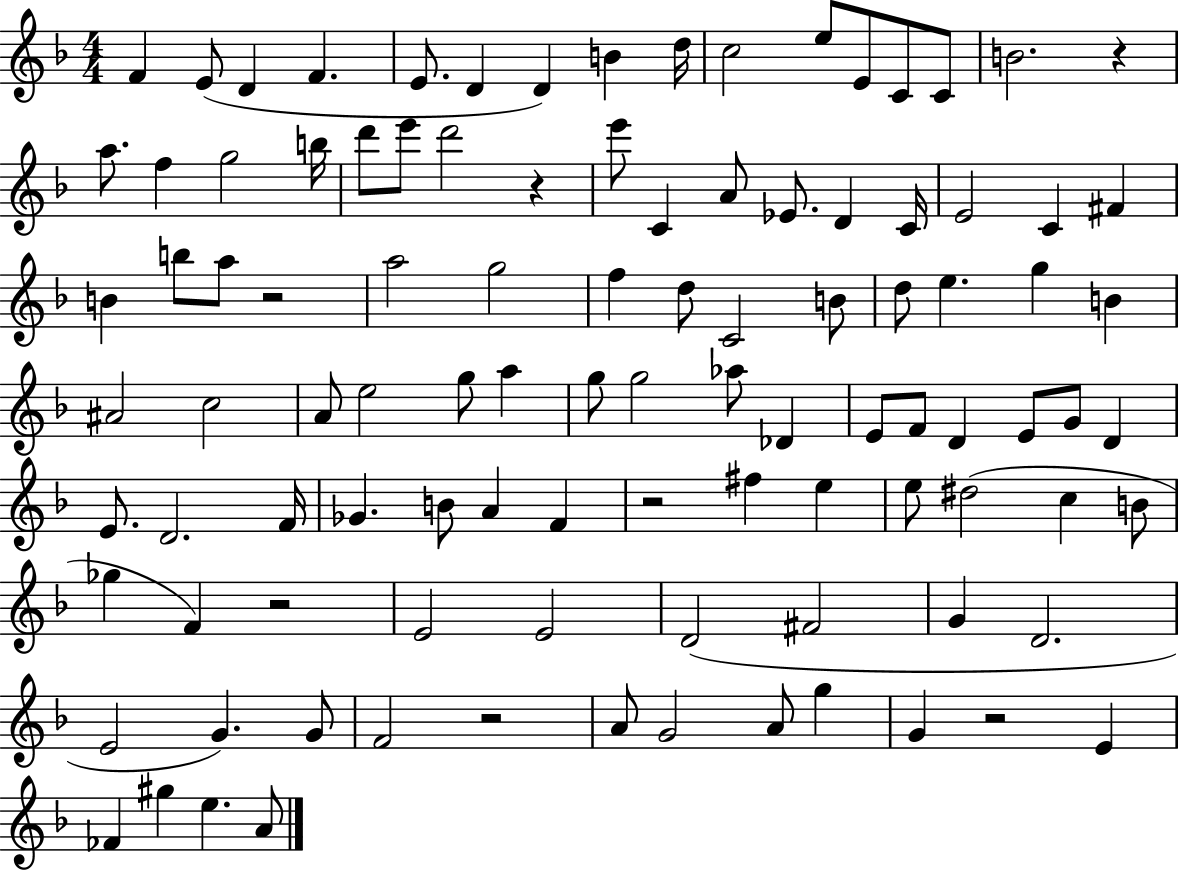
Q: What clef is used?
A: treble